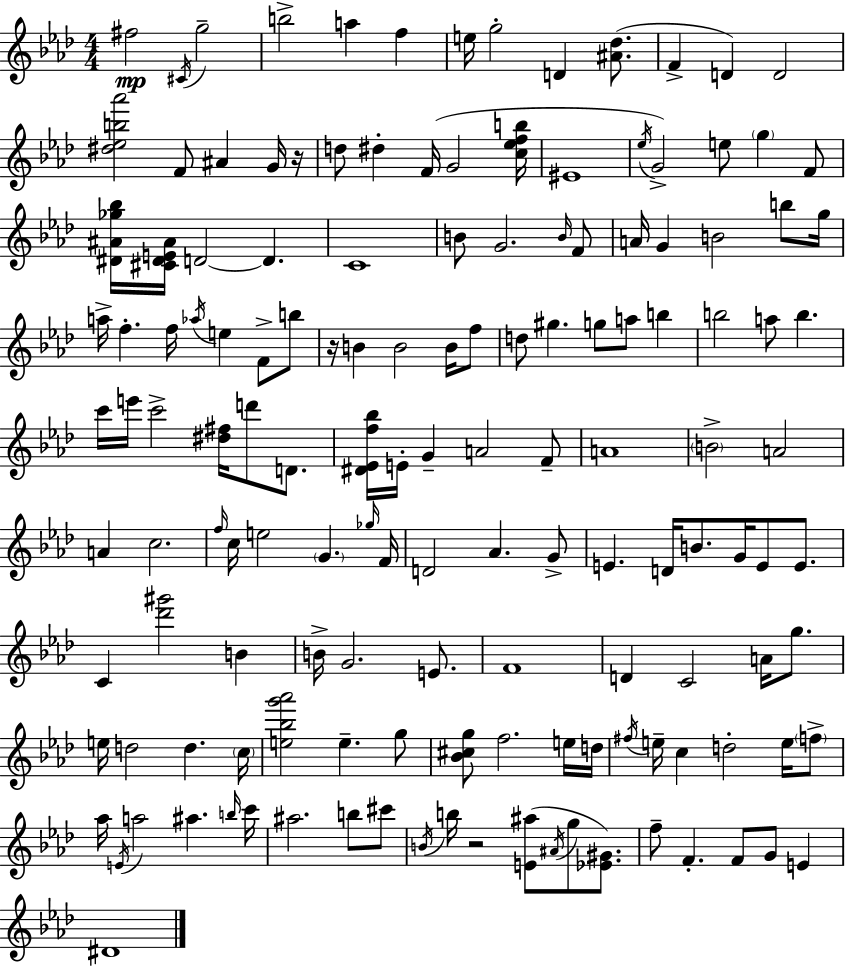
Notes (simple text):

F#5/h {C#4/s} G5/h B5/h A5/q F5/q E5/s G5/h D4/q [A#4,Db5]/e. F4/q D4/q D4/h [D#5,Eb5,B5,Ab6]/h F4/e A#4/q G4/s R/s D5/e D#5/q F4/s G4/h [C5,Eb5,F5,B5]/s E#4/w {Eb5/s} G4/h E5/e G5/q F4/e [D#4,A#4,Gb5,Bb5]/s [C#4,D#4,E4,A#4]/s D4/h D4/q. C4/w B4/e G4/h. {B4/s} F4/e A4/s G4/q B4/h B5/e G5/s A5/s F5/q. F5/s {Ab5/s} E5/q F4/e B5/e R/s B4/q B4/h B4/s F5/e D5/e G#5/q. G5/e A5/e B5/q B5/h A5/e B5/q. C6/s E6/s C6/h [D#5,F#5]/s D6/e D4/e. [D#4,Eb4,F5,Bb5]/s E4/s G4/q A4/h F4/e A4/w B4/h A4/h A4/q C5/h. {F5/s} C5/s E5/h G4/q. {Gb5/s} F4/s D4/h Ab4/q. G4/e E4/q. D4/s B4/e. G4/s E4/e E4/e. C4/q [Db6,G#6]/h B4/q B4/s G4/h. E4/e. F4/w D4/q C4/h A4/s G5/e. E5/s D5/h D5/q. C5/s [E5,Bb5,G6,Ab6]/h E5/q. G5/e [Bb4,C#5,G5]/e F5/h. E5/s D5/s {F#5/s} E5/s C5/q D5/h E5/s F5/e Ab5/s {E4/s} A5/h A#5/q. {B5/s} C6/s A#5/h. B5/e C#6/e {B4/s} B5/s R/h [E4,A#5]/e {A#4/s} G5/e [Eb4,G#4]/e. F5/e F4/q. F4/e G4/e E4/q D#4/w